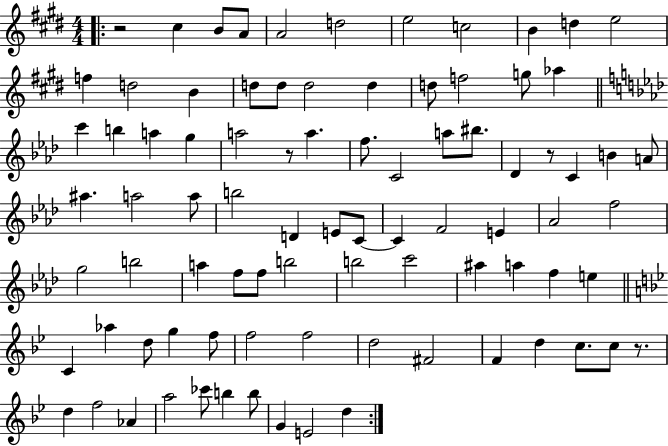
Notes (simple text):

R/h C#5/q B4/e A4/e A4/h D5/h E5/h C5/h B4/q D5/q E5/h F5/q D5/h B4/q D5/e D5/e D5/h D5/q D5/e F5/h G5/e Ab5/q C6/q B5/q A5/q G5/q A5/h R/e A5/q. F5/e. C4/h A5/e B#5/e. Db4/q R/e C4/q B4/q A4/e A#5/q. A5/h A5/e B5/h D4/q E4/e C4/e C4/q F4/h E4/q Ab4/h F5/h G5/h B5/h A5/q F5/e F5/e B5/h B5/h C6/h A#5/q A5/q F5/q E5/q C4/q Ab5/q D5/e G5/q F5/e F5/h F5/h D5/h F#4/h F4/q D5/q C5/e. C5/e R/e. D5/q F5/h Ab4/q A5/h Cb6/e B5/q B5/e G4/q E4/h D5/q